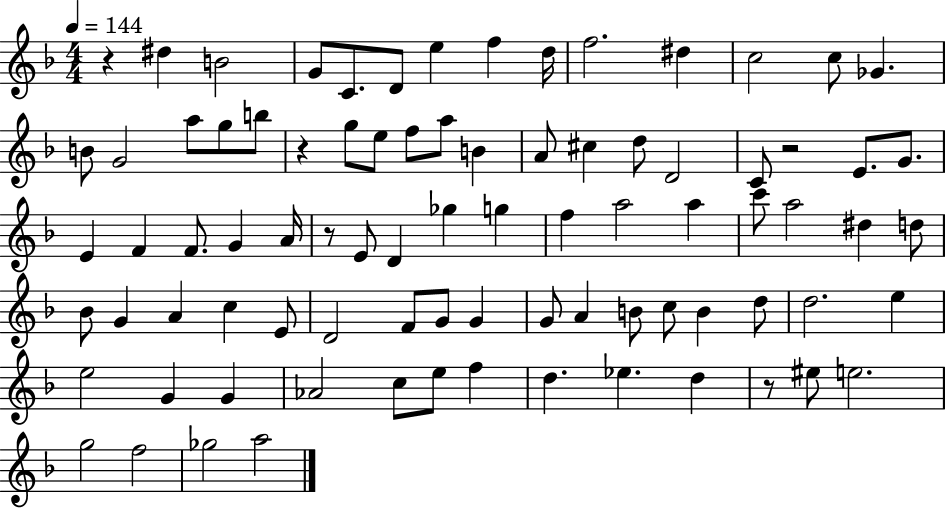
X:1
T:
M:4/4
L:1/8
Q:1/4=144
K:F
z2 ^d2 =B4 | G C3/2 D e2 f2 d/2 | f6 ^d2 | c4 c _G3 |
=B G4 a g =b | z2 g e f a =B2 | A ^c2 d D4 | C z4 E3/2 G3/2 |
E2 F2 F3/2 G2 A/2 | z E D2 _g2 =g2 | f2 a4 a2 | c' a4 ^d2 =d |
B G2 A2 c2 E | D4 F G G2 | G A2 =B c =B2 d | d6 e2 |
e4 G2 G2 | _A4 c e f2 | d3 _e3 d2 | z ^e =e6 |
g4 f4 | _g4 a4 |]